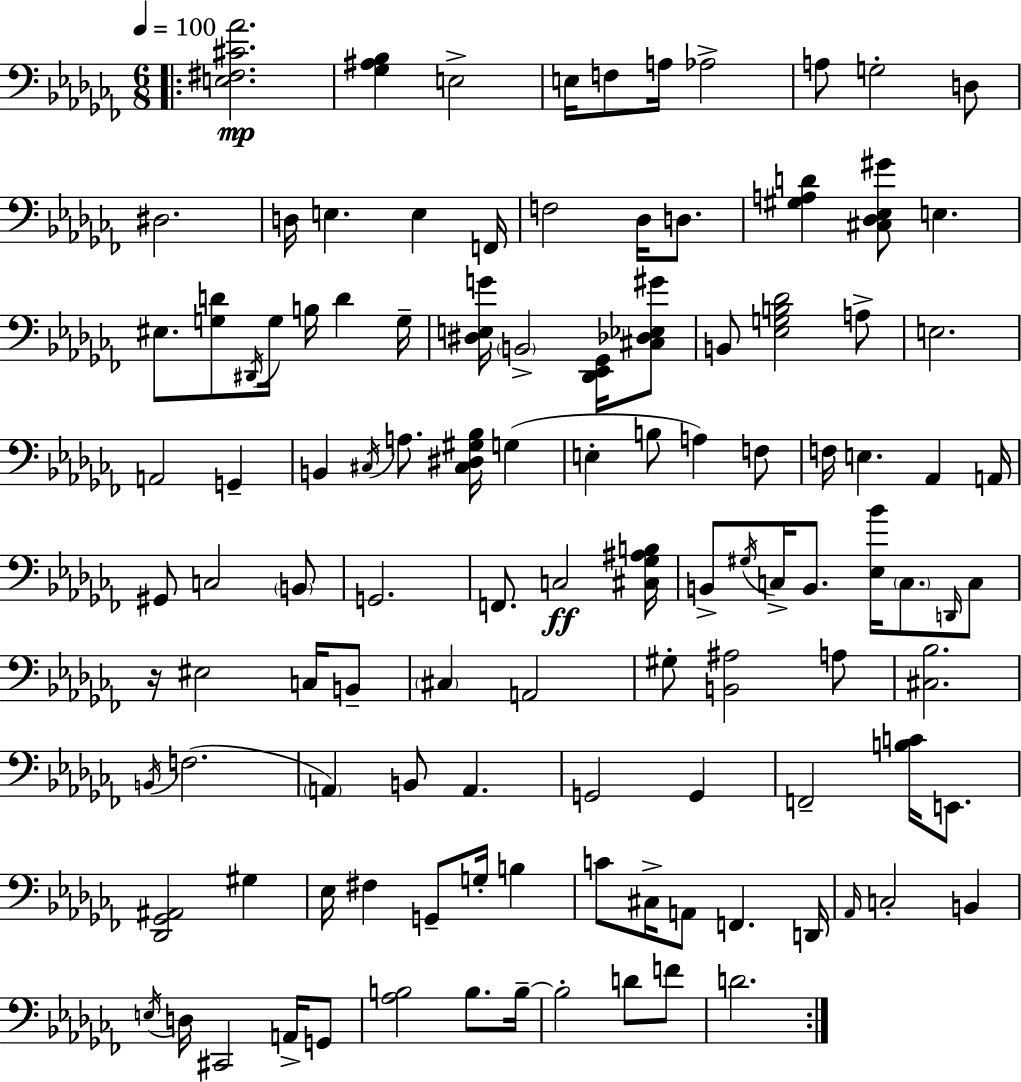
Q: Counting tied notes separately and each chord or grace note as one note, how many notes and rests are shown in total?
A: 113